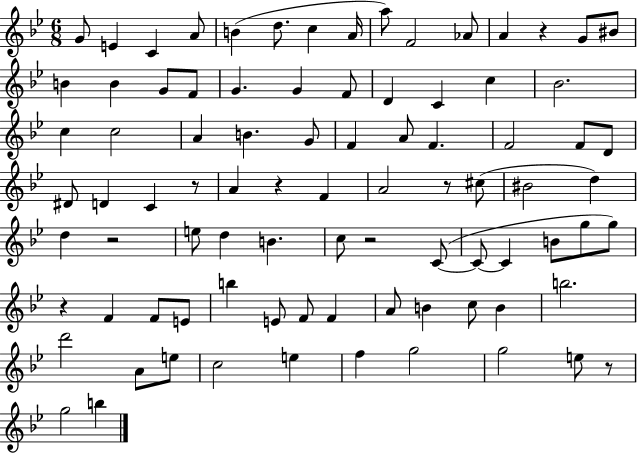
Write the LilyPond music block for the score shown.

{
  \clef treble
  \numericTimeSignature
  \time 6/8
  \key bes \major
  g'8 e'4 c'4 a'8 | b'4( d''8. c''4 a'16 | a''8) f'2 aes'8 | a'4 r4 g'8 bis'8 | \break b'4 b'4 g'8 f'8 | g'4. g'4 f'8 | d'4 c'4 c''4 | bes'2. | \break c''4 c''2 | a'4 b'4. g'8 | f'4 a'8 f'4. | f'2 f'8 d'8 | \break dis'8 d'4 c'4 r8 | a'4 r4 f'4 | a'2 r8 cis''8( | bis'2 d''4) | \break d''4 r2 | e''8 d''4 b'4. | c''8 r2 c'8~( | c'8~ c'4 b'8 g''8 g''8) | \break r4 f'4 f'8 e'8 | b''4 e'8 f'8 f'4 | a'8 b'4 c''8 b'4 | b''2. | \break d'''2 a'8 e''8 | c''2 e''4 | f''4 g''2 | g''2 e''8 r8 | \break g''2 b''4 | \bar "|."
}